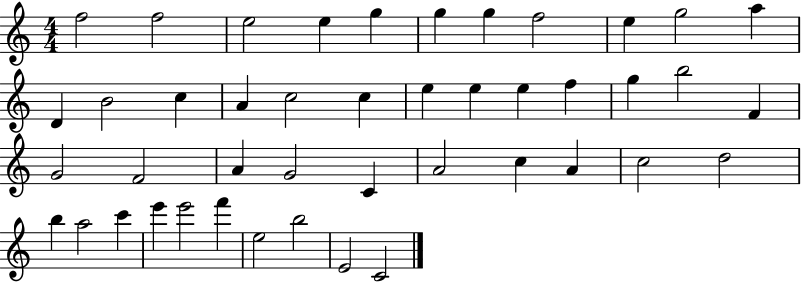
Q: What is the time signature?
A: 4/4